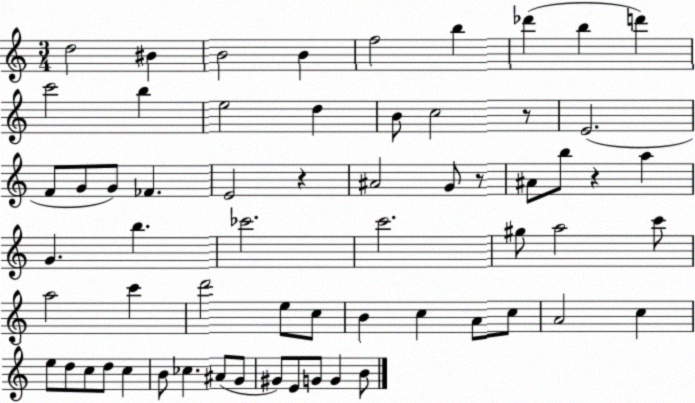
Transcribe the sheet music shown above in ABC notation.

X:1
T:
M:3/4
L:1/8
K:C
d4 ^B2 | B4 B2 | f4 b2 | (_d'2 b2 =d'2) |
c'4 b2 | e4 d2 | B c4 z | (E6 |
F G G) _F3 | E4 z2 | ^A4 G z | ^A b z2 =a2 |
G3 b3 | _c'6 | c'6 | ^g a4 c' |
a4 c'2 | d'4 e c | B2 c2 A c | A4 c2 |
e d c d c2 | B _c3 (^A G | ^G) E =G =G2 B |]